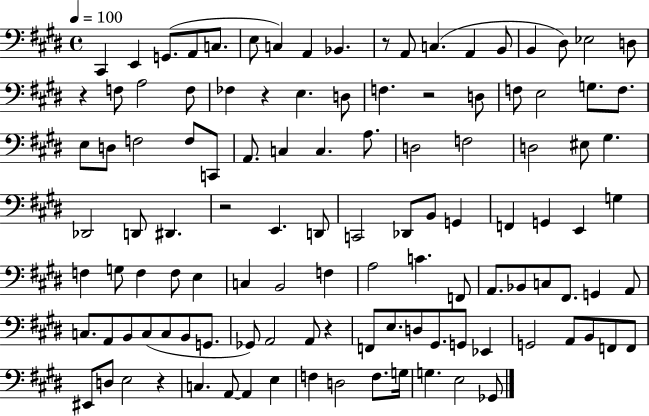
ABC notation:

X:1
T:
M:C
L:1/8
Q:1/4=100
K:E clef=bass
C,,2 E,,2 (=G,,3/2 A,, =C,3/2 | E, =C,2) A,,2 _B,,3 | z A,, (=C,3 A,,2 B,, | B,,2 D,) _E,4 =D, |
z2 =F, A,4 =F, | _F,2 z2 E,3 =D, | =F,3 z4 =D, | =F, E,4 =G,3/2 =F,3/2 |
E, =D, =F,4 =F, =C,, | A,,3/2 =C,2 =C,3 A,3/2 | =D,4 =F,4 | =D,4 ^E, G,3 |
_D,,4 =D,, ^D,,3 | z4 E,,3 =D,, | =C,,4 _D,, B,, =G,,2 | =F,,2 =G,,2 E,,2 =G,2 |
=F,2 =G, =F,2 =F, E,2 | =C,2 B,,4 =F,2 | A,4 =C3 =F,, | A,,3/2 _B,, =C, F,,3/2 =G,,2 A,, |
=C,3/2 A,, B,, (=C, =C, B,, =G,,3/2 | _G,,) A,,4 A,, z2 | =F,, E,3/2 =D, G,,3/2 =G,, _E,,2 | =G,,4 A,, B,, =F,, =F,, |
^E,, =D, =E,4 z2 | =C,3 A,,- A,,2 E,2 | =F,2 =D,4 =F,3/2 =G,/2 | =G,3 E,4 _G,, |]